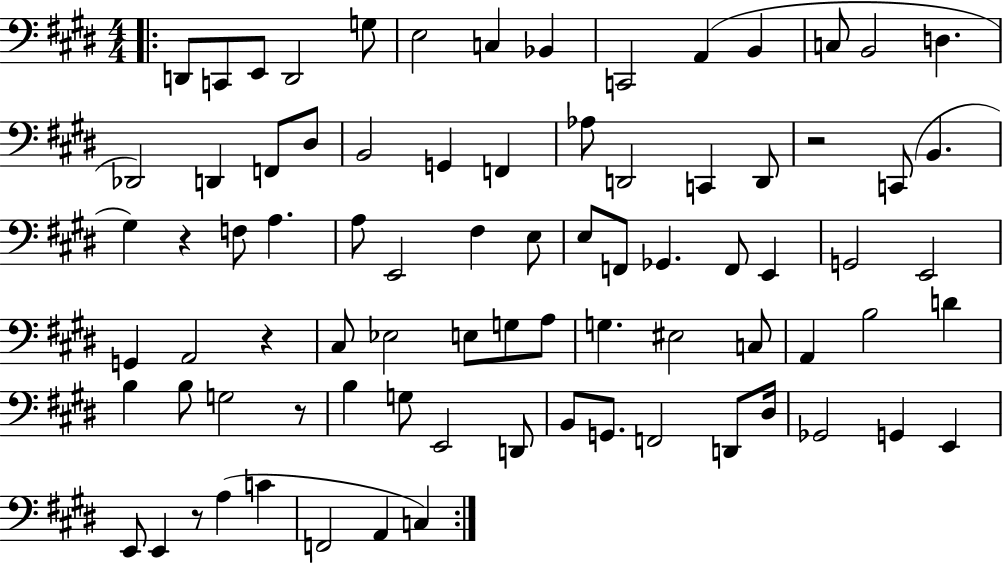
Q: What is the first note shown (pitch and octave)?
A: D2